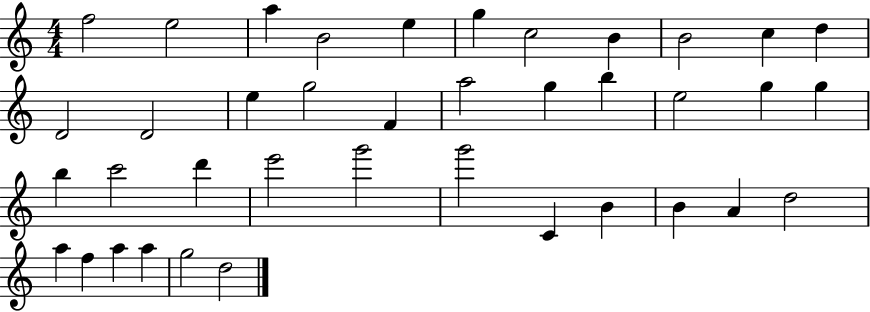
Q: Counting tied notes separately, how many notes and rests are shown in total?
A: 39